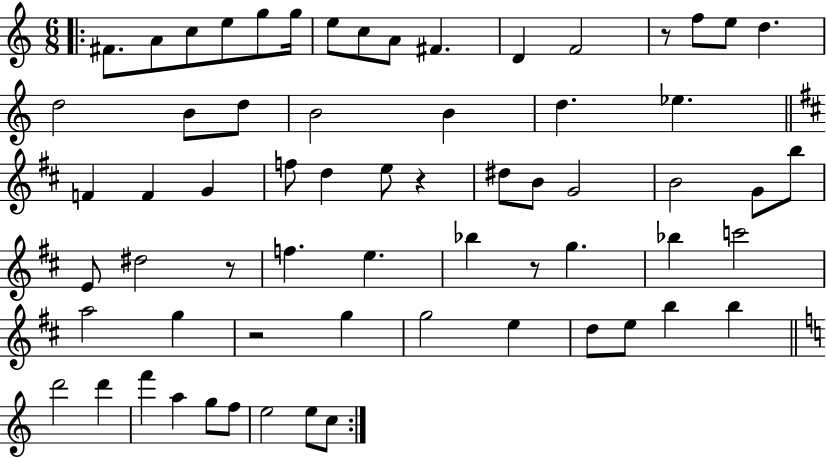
X:1
T:
M:6/8
L:1/8
K:C
|: ^F3/2 A c e g g/2 | e c A ^F3 | D2 F4 | z f e d3 |
d4 B d | B4 B2 | d3 _e3 ||
K:D
=F2 =F2 G2 | =f d2 e z2 | ^d B G4 | B4 G b |
E ^d4 z | =f3 e3 | _b2 z g3 | _b2 =c'4 |
a4 g2 | z4 g2 | g4 e2 | d e b2 b2 ||
K:Am
d'4 d'2 | f'2 a2 g f | e4 e c :|